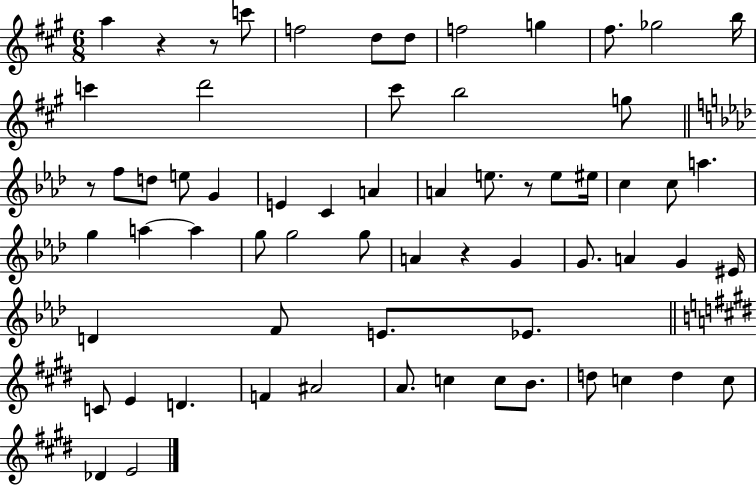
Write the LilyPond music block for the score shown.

{
  \clef treble
  \numericTimeSignature
  \time 6/8
  \key a \major
  a''4 r4 r8 c'''8 | f''2 d''8 d''8 | f''2 g''4 | fis''8. ges''2 b''16 | \break c'''4 d'''2 | cis'''8 b''2 g''8 | \bar "||" \break \key aes \major r8 f''8 d''8 e''8 g'4 | e'4 c'4 a'4 | a'4 e''8. r8 e''8 eis''16 | c''4 c''8 a''4. | \break g''4 a''4~ a''4 | g''8 g''2 g''8 | a'4 r4 g'4 | g'8. a'4 g'4 eis'16 | \break d'4 f'8 e'8. ees'8. | \bar "||" \break \key e \major c'8 e'4 d'4. | f'4 ais'2 | a'8. c''4 c''8 b'8. | d''8 c''4 d''4 c''8 | \break des'4 e'2 | \bar "|."
}